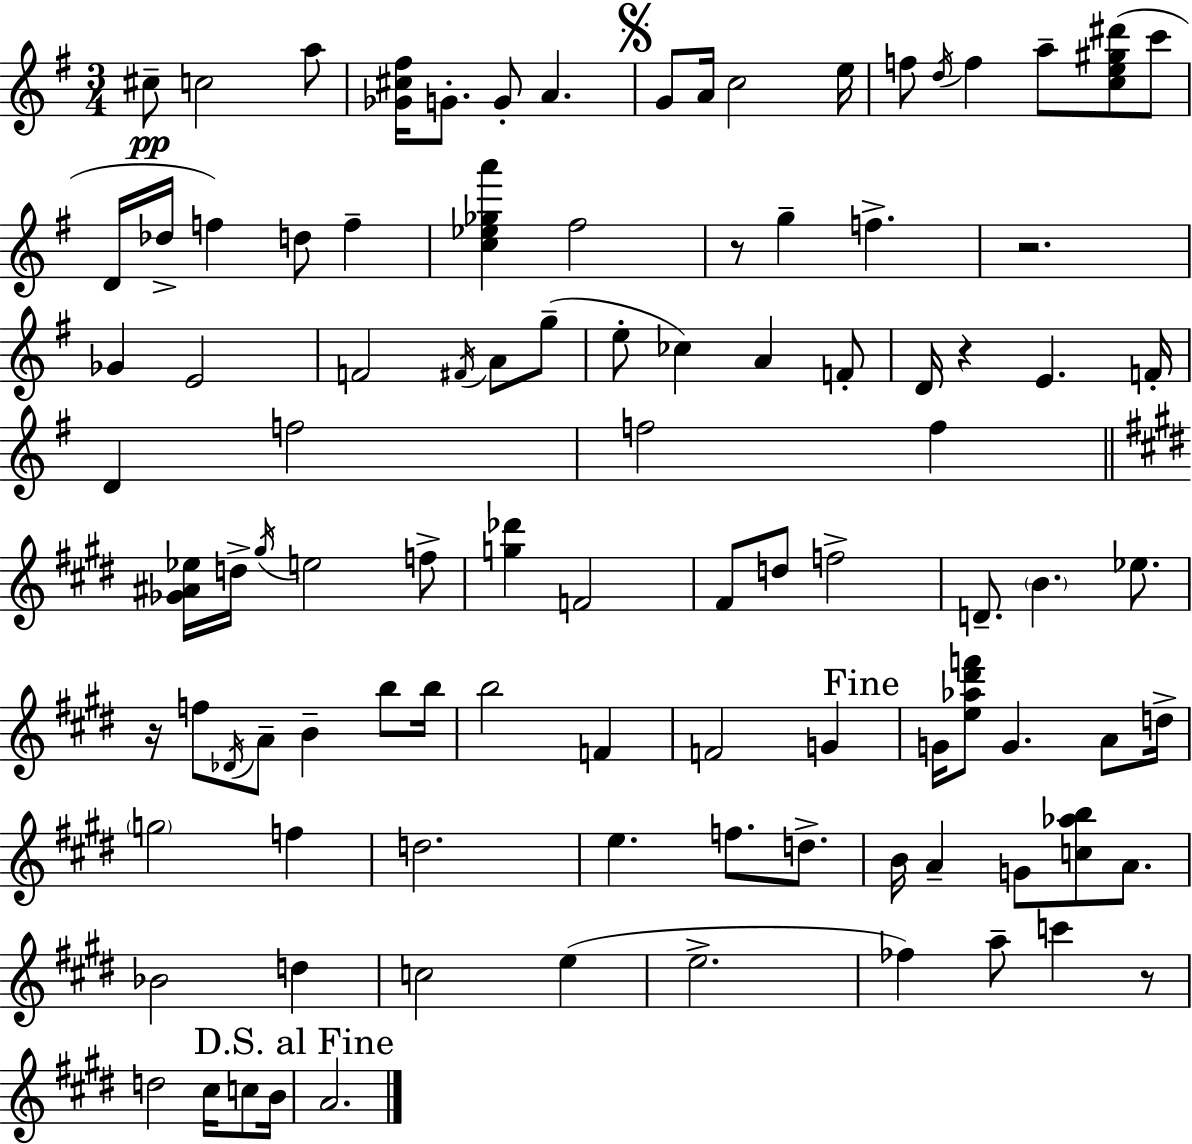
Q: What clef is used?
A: treble